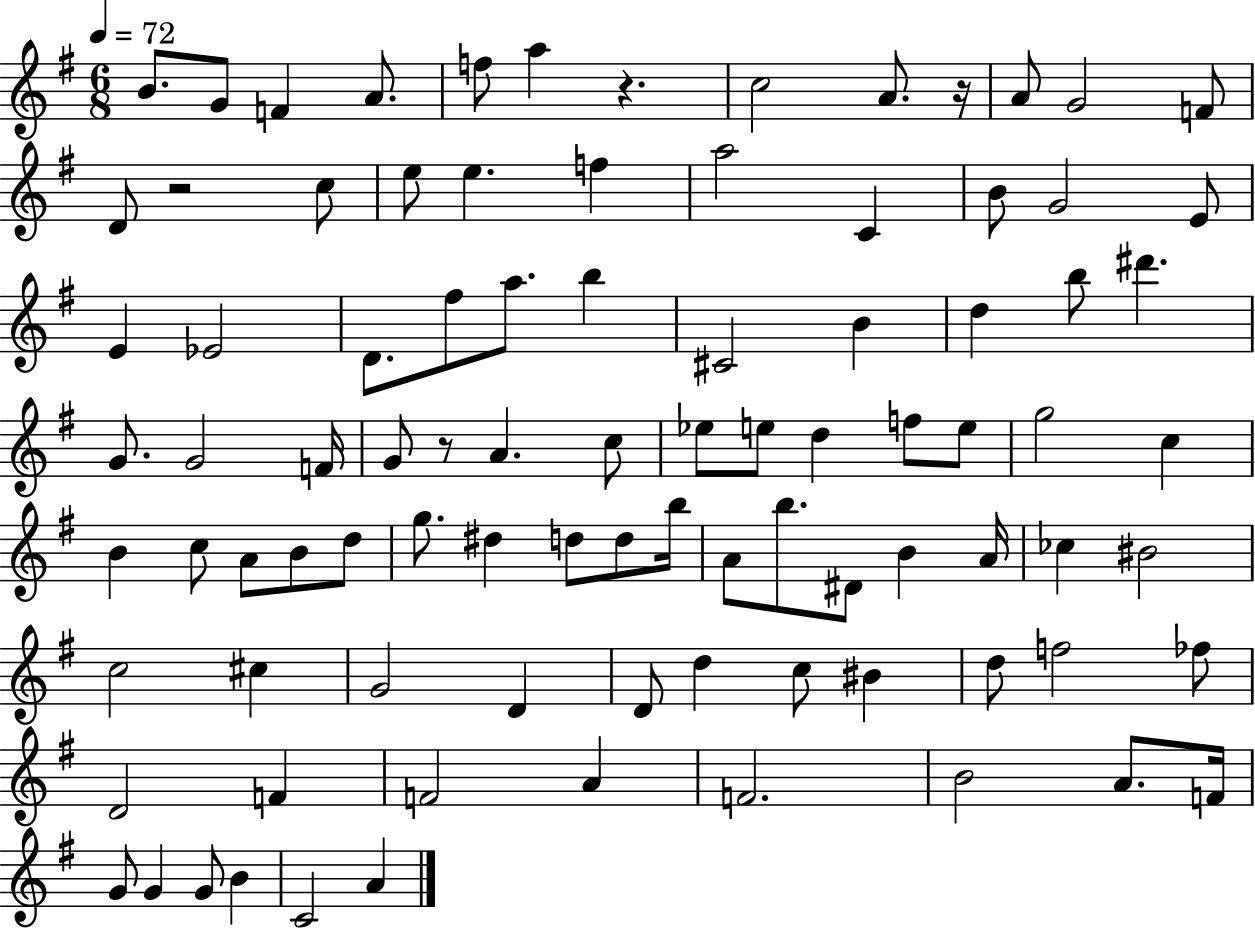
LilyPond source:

{
  \clef treble
  \numericTimeSignature
  \time 6/8
  \key g \major
  \tempo 4 = 72
  b'8. g'8 f'4 a'8. | f''8 a''4 r4. | c''2 a'8. r16 | a'8 g'2 f'8 | \break d'8 r2 c''8 | e''8 e''4. f''4 | a''2 c'4 | b'8 g'2 e'8 | \break e'4 ees'2 | d'8. fis''8 a''8. b''4 | cis'2 b'4 | d''4 b''8 dis'''4. | \break g'8. g'2 f'16 | g'8 r8 a'4. c''8 | ees''8 e''8 d''4 f''8 e''8 | g''2 c''4 | \break b'4 c''8 a'8 b'8 d''8 | g''8. dis''4 d''8 d''8 b''16 | a'8 b''8. dis'8 b'4 a'16 | ces''4 bis'2 | \break c''2 cis''4 | g'2 d'4 | d'8 d''4 c''8 bis'4 | d''8 f''2 fes''8 | \break d'2 f'4 | f'2 a'4 | f'2. | b'2 a'8. f'16 | \break g'8 g'4 g'8 b'4 | c'2 a'4 | \bar "|."
}